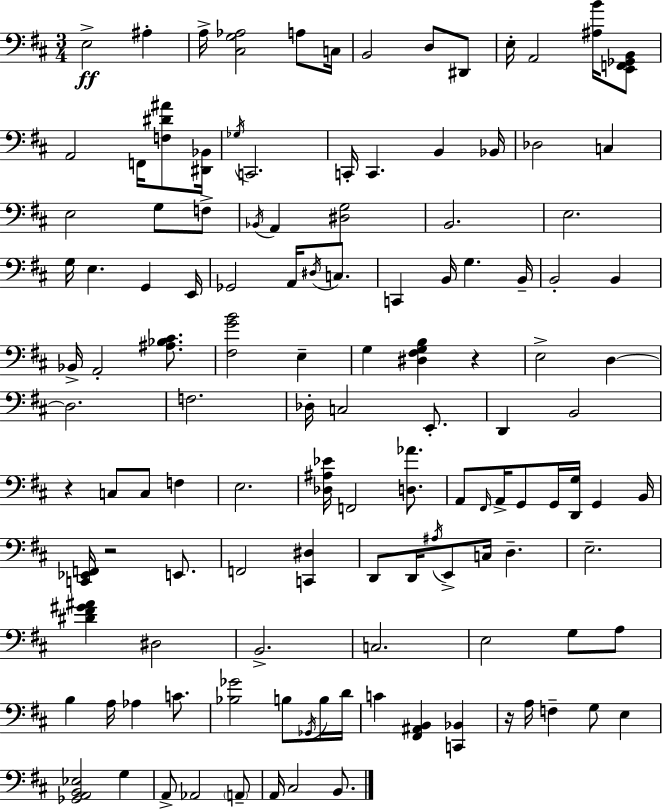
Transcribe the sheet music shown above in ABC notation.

X:1
T:
M:3/4
L:1/8
K:D clef=bass
!ff!!accent!E,4 .^A,2 | !accent!A,/2 [C,G,_A,]4 =A, =C,/2 | B,,4 D, ^D,, | .E,/2 A,,4 [^A,B]/2 [E,,=F,,_G,,B,,] |
A,,4 =F,,/2 [=F,^D^A] [^D,,_B,,]/2 | {/_G,/2} =C,,6 | .=C,,/2 =C,,3 B,,2 _B,,/2 | _D,4 =C,2 |
E,4 G, !accent!=F, | {/_B,,/2} A,,2 [^D,G,]4 | B,,6 | E,6 |
G,/2 E,3 G,,2 E,,/2 | _G,,4 A,,/2 {/^D,/2} =C,3/2 | =C,,2 B,,/2 G,3 !tenuto!B,,/2 | .B,,4 B,,2 |
!accent!_B,,/2 .A,,4 [^A,_B,C]3/2 | [F,GB]4 !tenuto!E,2 | G,2 [^D,F,G,B,]2 z2 | !accent!E,4 D,2- |
D,6 | =F,6 | ._D,/2 =C,4 .E,,3/2 | D,,2 B,,4 |
z2 =C, =C, =F,2 | E,6 | [_D,^A,_E]/2 =F,,4 [=D,_A]3/2 | A,, {F,,/2} !accent!A,,/2 G,, G,,/2 [D,,G,]/2 G,,2 B,,/2 |
[=C,,_E,,=F,,]/2 z4 =E,,3/2 | =F,,4 [=C,,^D,]2 | D,, D,,/2 {/^A,/2} !accent!E,, =C,/2 !tenuto!D,3 | !tenuto!E,6 |
[^DF^G^A]2 ^D,4 | !accent!B,,6 | =C,6 | E,4 G, A, |
B,2 A,/2 _A,2 =C3/2 | [_B,_G]4 =B, {/_G,,/2} =B,/2 D/2 | =C2 [F,,^A,,B,,]2 [=C,,_B,,]2 | z/2 A,/2 !tenuto!=F,2 G, E,2 |
[_G,,A,,B,,_E,]4 =G,2 | !accent!A,, _A,,4 !tenuto!=A,, | A,,/2 C,4 B,,3/2 |]